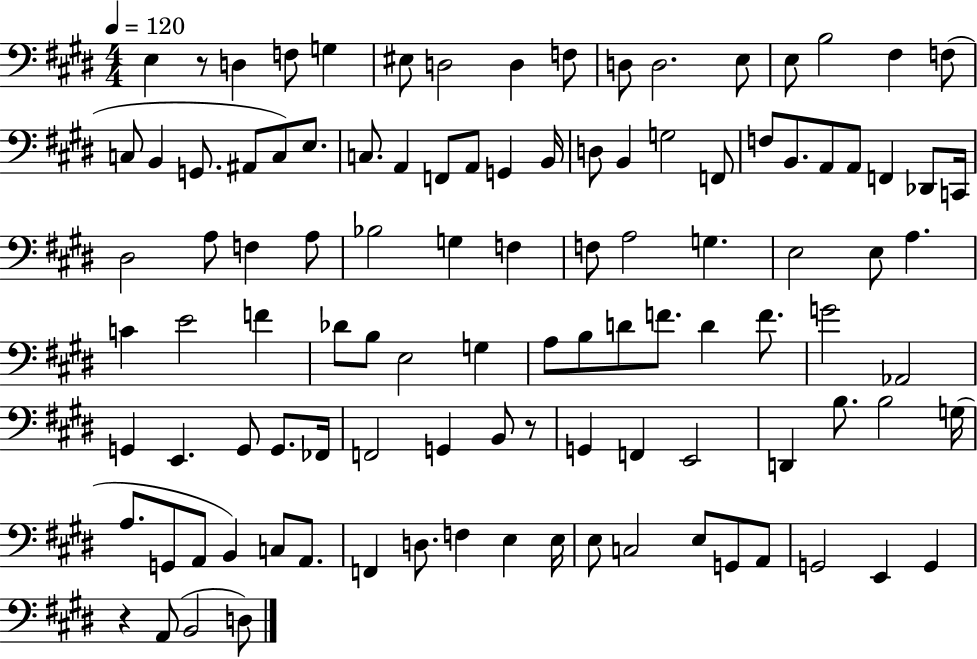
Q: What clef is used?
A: bass